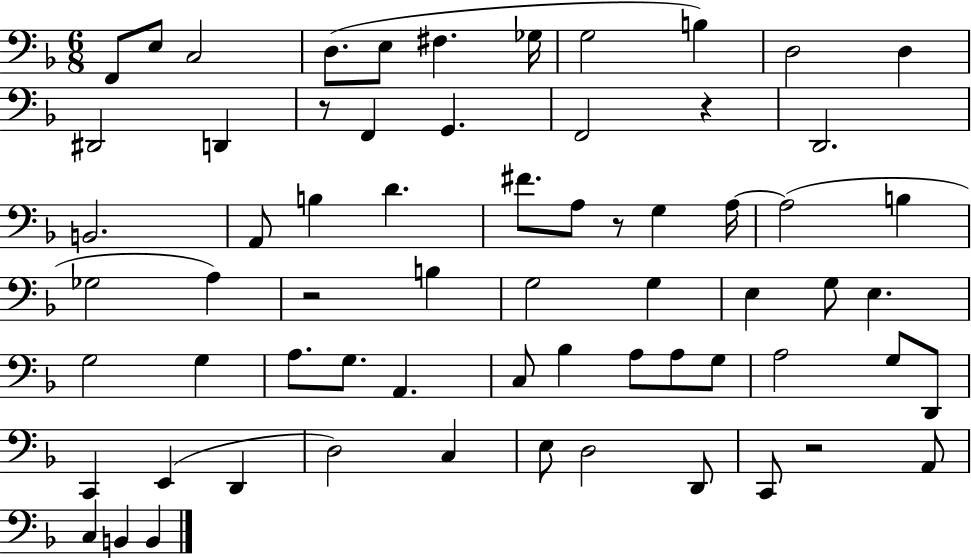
{
  \clef bass
  \numericTimeSignature
  \time 6/8
  \key f \major
  f,8 e8 c2 | d8.( e8 fis4. ges16 | g2 b4) | d2 d4 | \break dis,2 d,4 | r8 f,4 g,4. | f,2 r4 | d,2. | \break b,2. | a,8 b4 d'4. | fis'8. a8 r8 g4 a16~ | a2( b4 | \break ges2 a4) | r2 b4 | g2 g4 | e4 g8 e4. | \break g2 g4 | a8. g8. a,4. | c8 bes4 a8 a8 g8 | a2 g8 d,8 | \break c,4 e,4( d,4 | d2) c4 | e8 d2 d,8 | c,8 r2 a,8 | \break c4 b,4 b,4 | \bar "|."
}